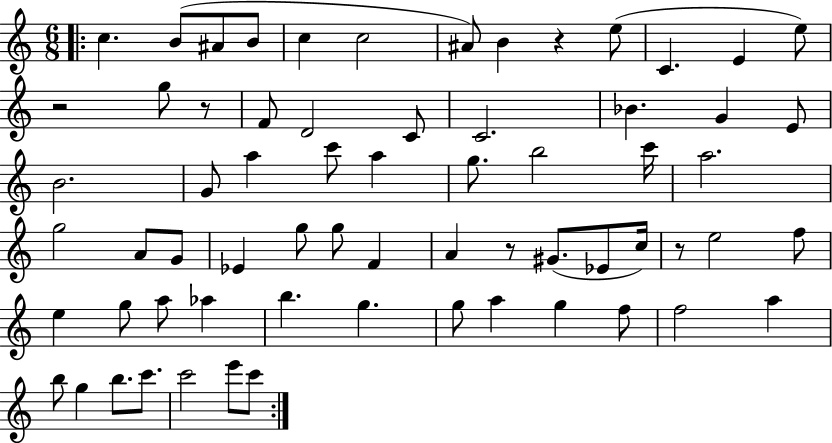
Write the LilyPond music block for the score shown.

{
  \clef treble
  \numericTimeSignature
  \time 6/8
  \key c \major
  \repeat volta 2 { \bar ".|:" c''4. b'8( ais'8 b'8 | c''4 c''2 | ais'8) b'4 r4 e''8( | c'4. e'4 e''8) | \break r2 g''8 r8 | f'8 d'2 c'8 | c'2. | bes'4. g'4 e'8 | \break b'2. | g'8 a''4 c'''8 a''4 | g''8. b''2 c'''16 | a''2. | \break g''2 a'8 g'8 | ees'4 g''8 g''8 f'4 | a'4 r8 gis'8.( ees'8 c''16) | r8 e''2 f''8 | \break e''4 g''8 a''8 aes''4 | b''4. g''4. | g''8 a''4 g''4 f''8 | f''2 a''4 | \break b''8 g''4 b''8. c'''8. | c'''2 e'''8 c'''8 | }
}